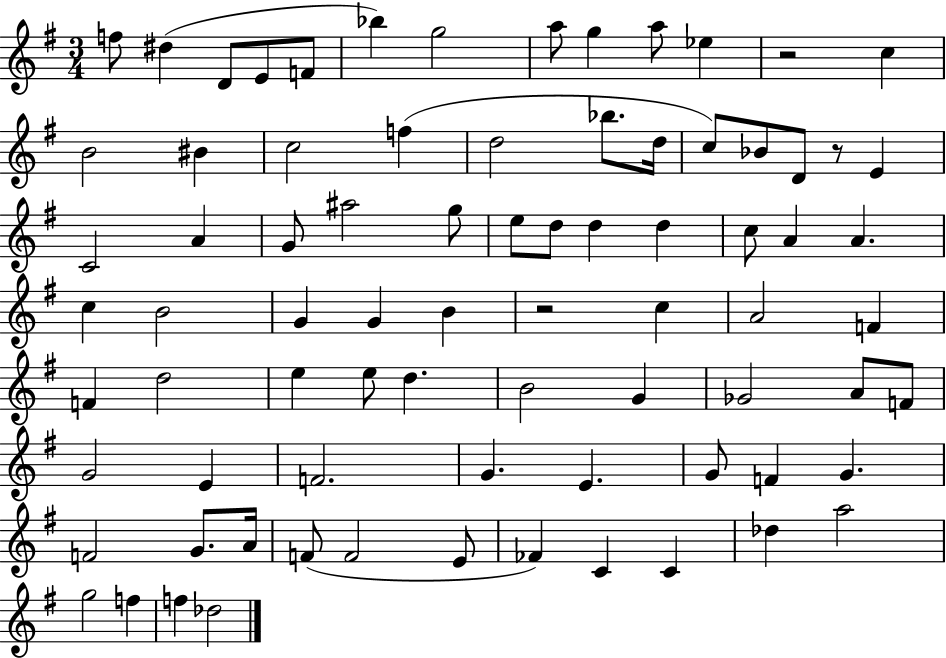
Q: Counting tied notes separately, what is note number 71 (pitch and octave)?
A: Db5